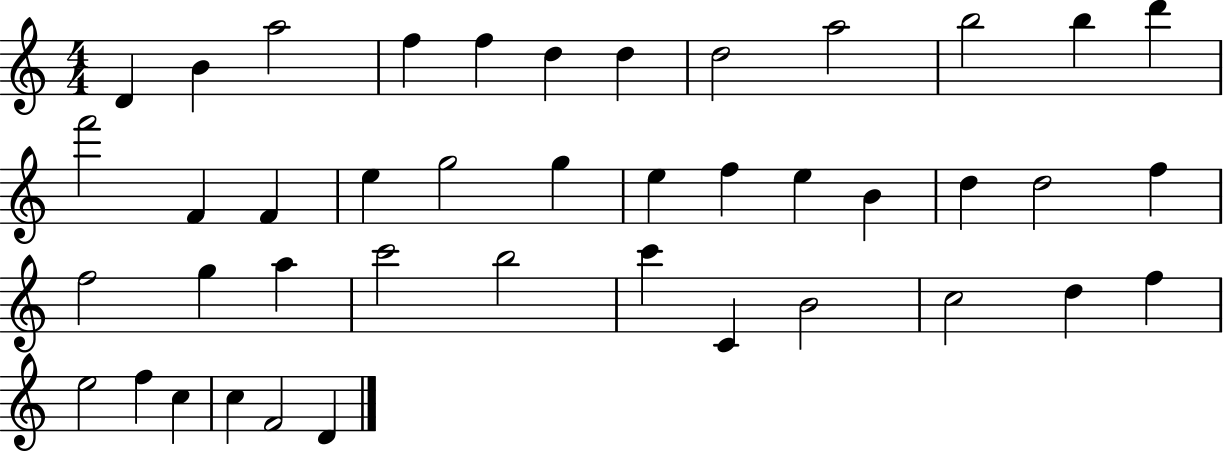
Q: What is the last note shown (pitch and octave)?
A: D4